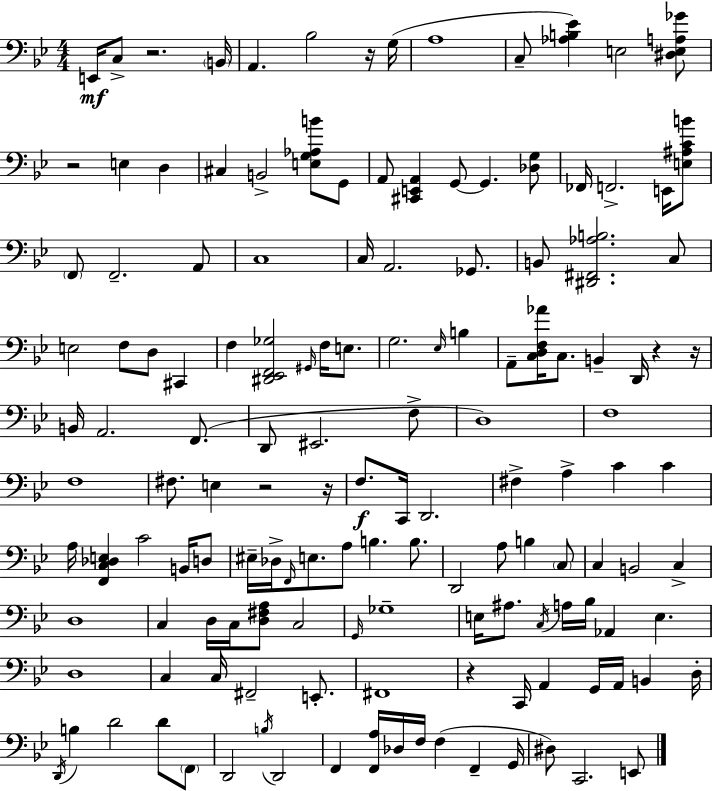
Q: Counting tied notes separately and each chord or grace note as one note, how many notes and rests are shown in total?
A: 143